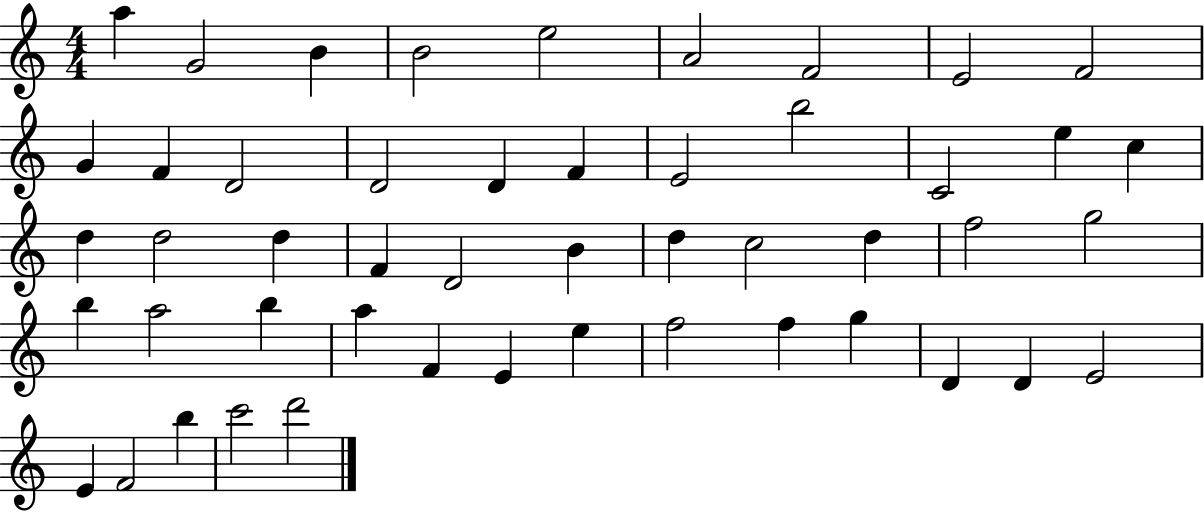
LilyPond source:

{
  \clef treble
  \numericTimeSignature
  \time 4/4
  \key c \major
  a''4 g'2 b'4 | b'2 e''2 | a'2 f'2 | e'2 f'2 | \break g'4 f'4 d'2 | d'2 d'4 f'4 | e'2 b''2 | c'2 e''4 c''4 | \break d''4 d''2 d''4 | f'4 d'2 b'4 | d''4 c''2 d''4 | f''2 g''2 | \break b''4 a''2 b''4 | a''4 f'4 e'4 e''4 | f''2 f''4 g''4 | d'4 d'4 e'2 | \break e'4 f'2 b''4 | c'''2 d'''2 | \bar "|."
}